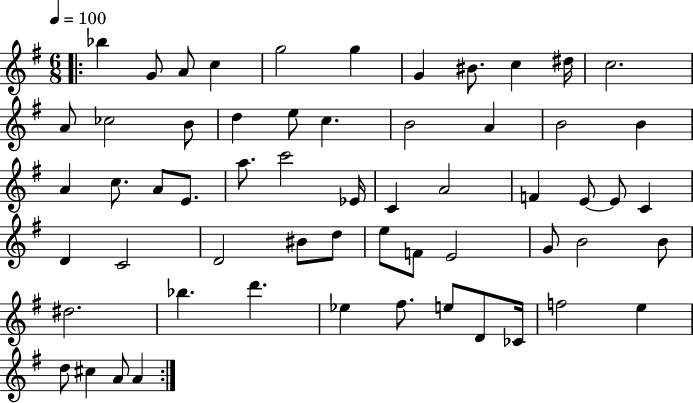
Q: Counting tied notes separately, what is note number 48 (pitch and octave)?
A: D6